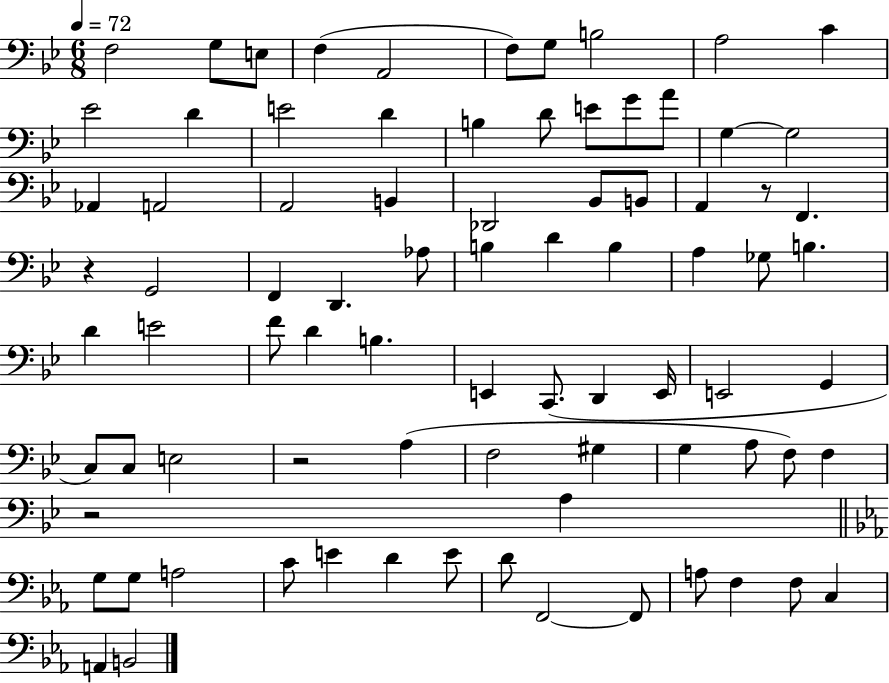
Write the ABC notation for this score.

X:1
T:
M:6/8
L:1/8
Q:1/4=72
K:Bb clef=bass
F,4 G, =E, | (F,2 A,,4 | F,) G, =B,4 | A,4 C2 |
E4 D2 | =E4 D2 | =B,2 D =E G A | G,2- G,4 |
_A,,2 =A,,4 | A,,4 =B,,2 | _D,,4 B,, =B,, | A,,2 z F,,3 |
z2 G,,4 | F,,2 D,,3 _A, | =B,2 D2 =B,2 | A,2 _G, =B,3 |
D2 =E4 | F D2 =B,3 | =E,,2 (C,,3/2 D,,2 =E,,/2 | =E,,4 G,,2 |
C,) C, =E,4 | z4 (A,2 | F,4 ^G,2 | G,2 A, F,) F,2 |
z4 A,2 ||
K:Eb clef=bass
G, G, =A,4 | C =E2 D2 =E | D F,,4- F,, | =A, F,2 F, C,2 |
=A,,2 =B,,4 |]